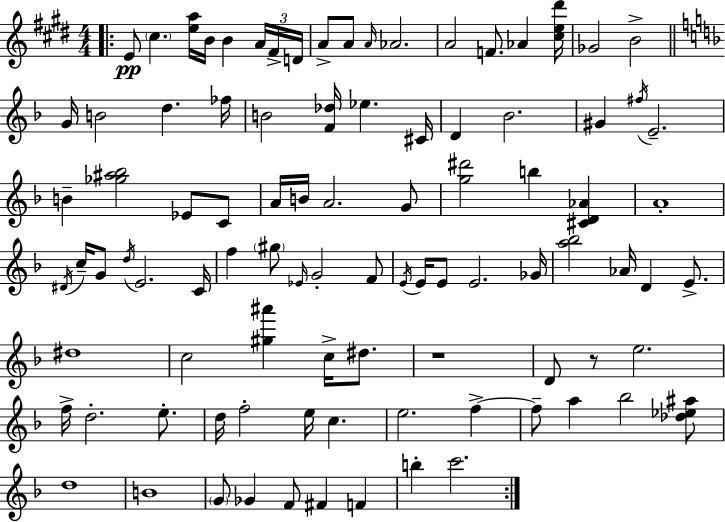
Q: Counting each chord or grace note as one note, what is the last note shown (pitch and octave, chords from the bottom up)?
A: C6